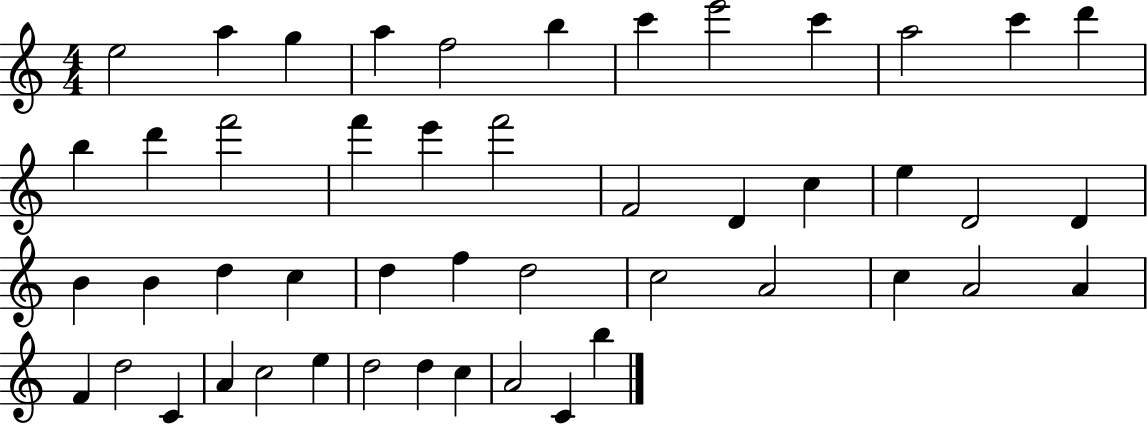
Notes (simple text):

E5/h A5/q G5/q A5/q F5/h B5/q C6/q E6/h C6/q A5/h C6/q D6/q B5/q D6/q F6/h F6/q E6/q F6/h F4/h D4/q C5/q E5/q D4/h D4/q B4/q B4/q D5/q C5/q D5/q F5/q D5/h C5/h A4/h C5/q A4/h A4/q F4/q D5/h C4/q A4/q C5/h E5/q D5/h D5/q C5/q A4/h C4/q B5/q